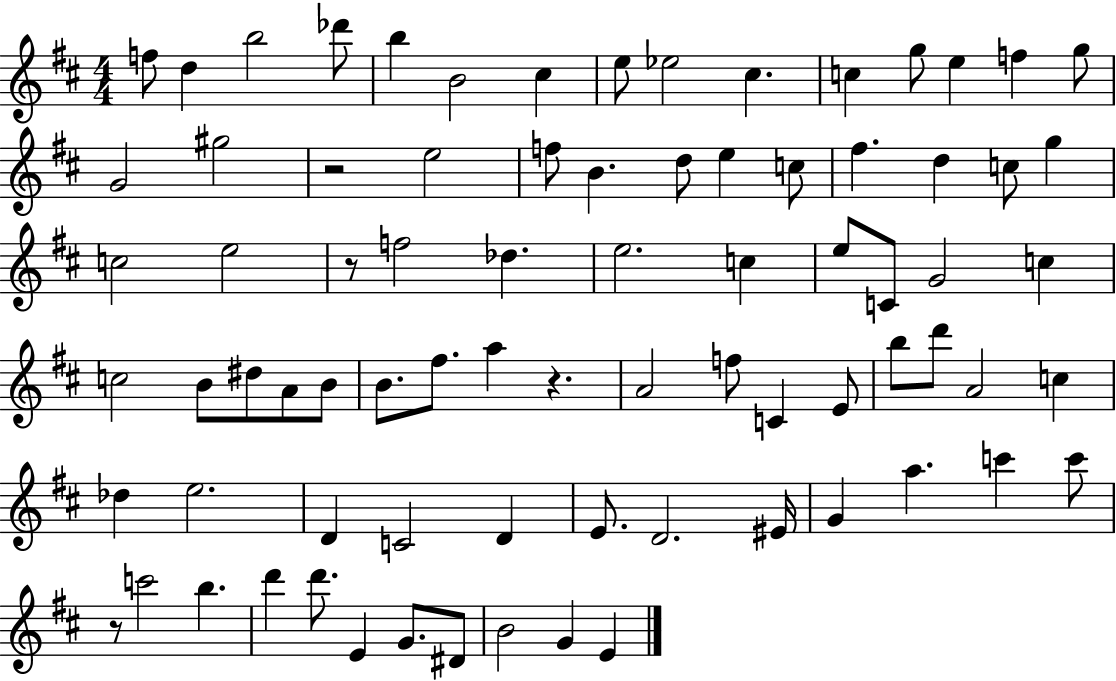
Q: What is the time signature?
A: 4/4